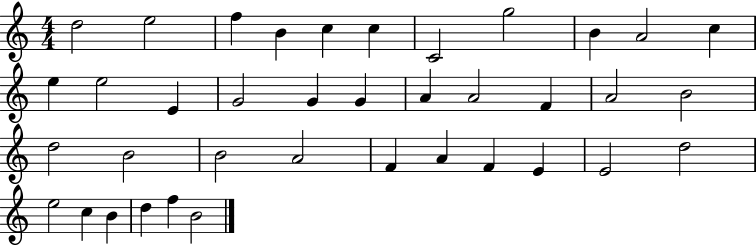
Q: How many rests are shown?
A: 0